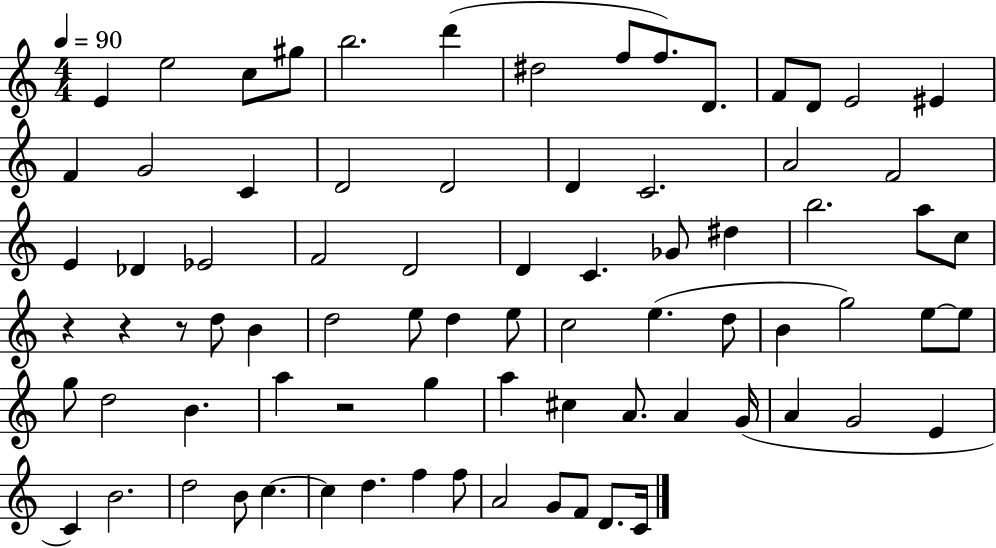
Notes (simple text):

E4/q E5/h C5/e G#5/e B5/h. D6/q D#5/h F5/e F5/e. D4/e. F4/e D4/e E4/h E#4/q F4/q G4/h C4/q D4/h D4/h D4/q C4/h. A4/h F4/h E4/q Db4/q Eb4/h F4/h D4/h D4/q C4/q. Gb4/e D#5/q B5/h. A5/e C5/e R/q R/q R/e D5/e B4/q D5/h E5/e D5/q E5/e C5/h E5/q. D5/e B4/q G5/h E5/e E5/e G5/e D5/h B4/q. A5/q R/h G5/q A5/q C#5/q A4/e. A4/q G4/s A4/q G4/h E4/q C4/q B4/h. D5/h B4/e C5/q. C5/q D5/q. F5/q F5/e A4/h G4/e F4/e D4/e. C4/s